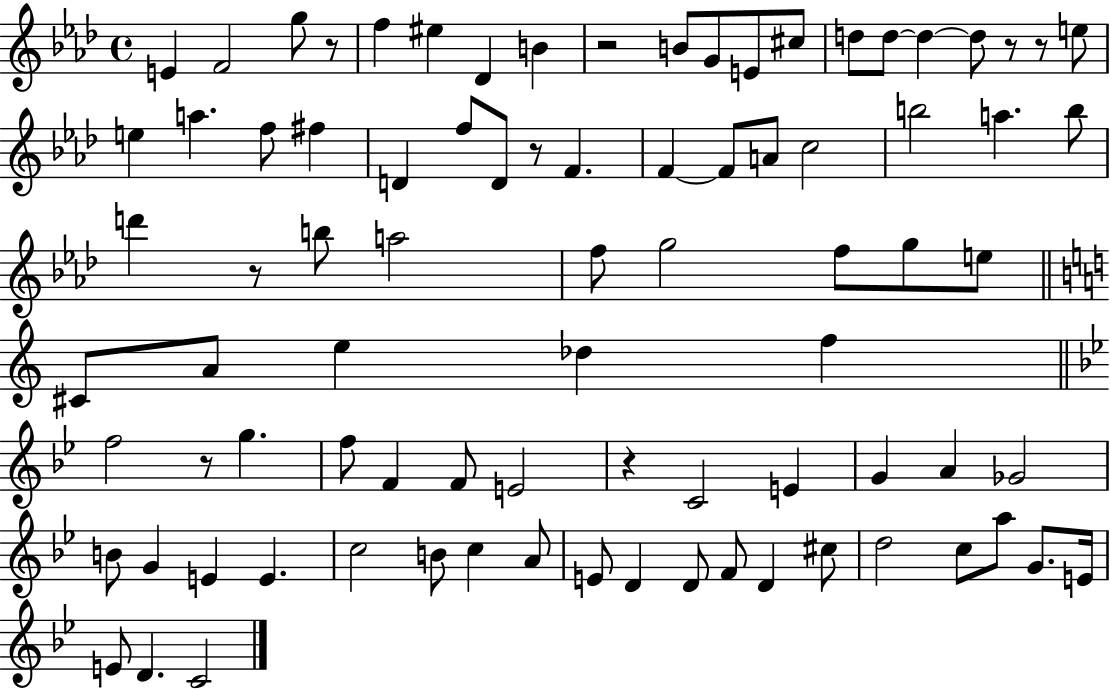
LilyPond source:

{
  \clef treble
  \time 4/4
  \defaultTimeSignature
  \key aes \major
  e'4 f'2 g''8 r8 | f''4 eis''4 des'4 b'4 | r2 b'8 g'8 e'8 cis''8 | d''8 d''8~ d''4~ d''8 r8 r8 e''8 | \break e''4 a''4. f''8 fis''4 | d'4 f''8 d'8 r8 f'4. | f'4~ f'8 a'8 c''2 | b''2 a''4. b''8 | \break d'''4 r8 b''8 a''2 | f''8 g''2 f''8 g''8 e''8 | \bar "||" \break \key c \major cis'8 a'8 e''4 des''4 f''4 | \bar "||" \break \key bes \major f''2 r8 g''4. | f''8 f'4 f'8 e'2 | r4 c'2 e'4 | g'4 a'4 ges'2 | \break b'8 g'4 e'4 e'4. | c''2 b'8 c''4 a'8 | e'8 d'4 d'8 f'8 d'4 cis''8 | d''2 c''8 a''8 g'8. e'16 | \break e'8 d'4. c'2 | \bar "|."
}